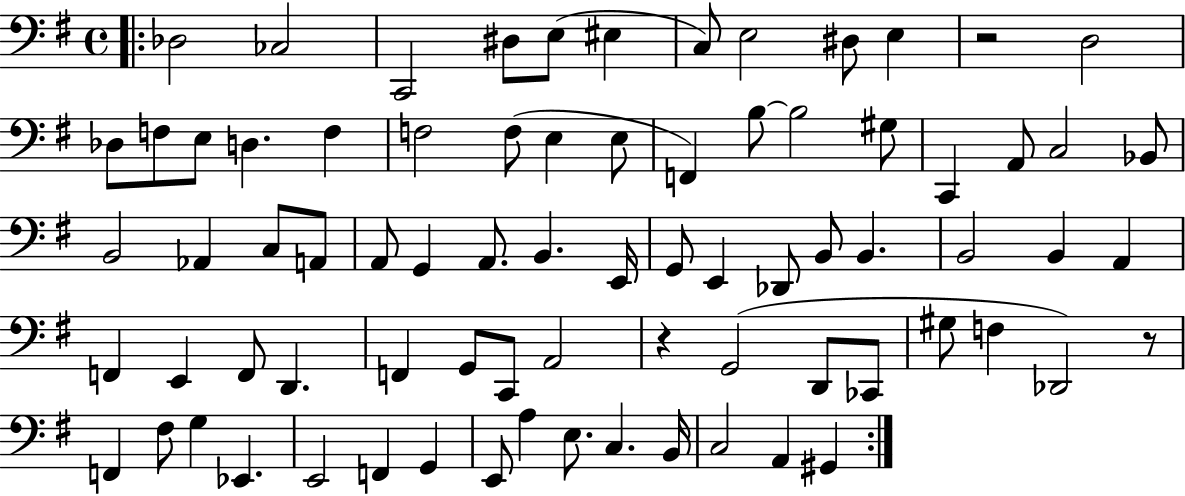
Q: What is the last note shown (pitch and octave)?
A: G#2